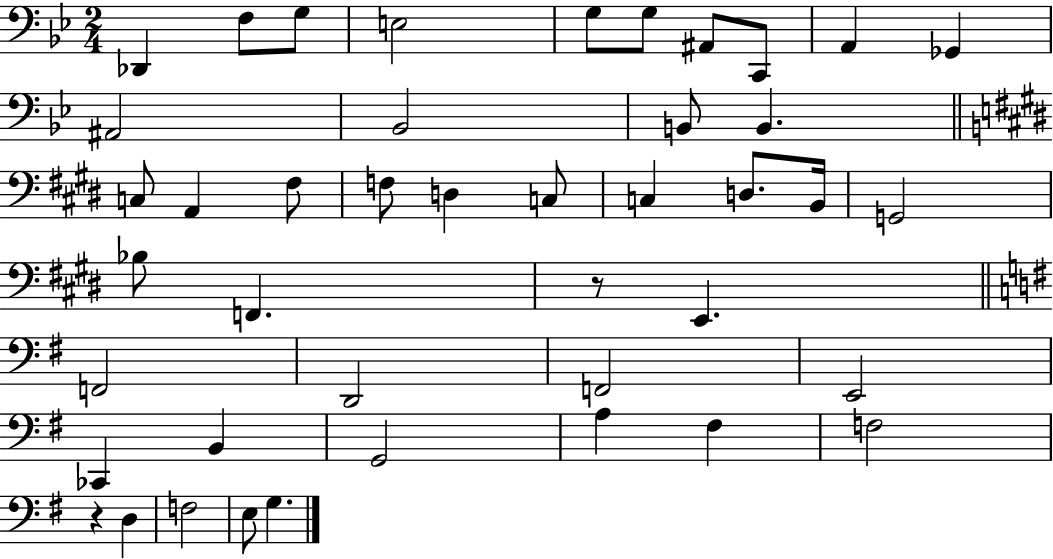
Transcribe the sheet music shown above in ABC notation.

X:1
T:
M:2/4
L:1/8
K:Bb clef=bass
_D,,2 F, G, | =E,4 | G, G, ^A,, C,, | A,,2 _G,,2 |
^A,,4 | B,,4 | =B,, =B,,3 ||
K:E clef=bass
=C, A,,2 F, | =F, =D,2 =C, | =C,2 =D,3/2 B,,/2 | =G,,4 |
_B, =F,,3 | z E,,3 ||
K:Em clef=bass
=F,,4 | D,,4 | =F,,4 | E,,4 |
_C,,2 B,,2 | G,,4 | A,2 F,2 | =F,4 |
z2 D,2 | =F,4 | E, G,3 |]